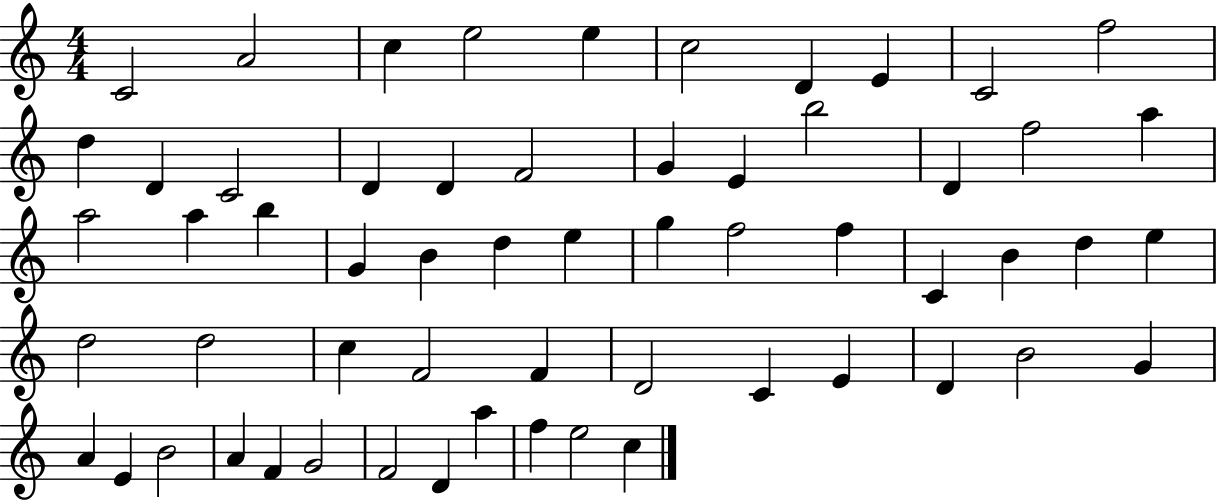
{
  \clef treble
  \numericTimeSignature
  \time 4/4
  \key c \major
  c'2 a'2 | c''4 e''2 e''4 | c''2 d'4 e'4 | c'2 f''2 | \break d''4 d'4 c'2 | d'4 d'4 f'2 | g'4 e'4 b''2 | d'4 f''2 a''4 | \break a''2 a''4 b''4 | g'4 b'4 d''4 e''4 | g''4 f''2 f''4 | c'4 b'4 d''4 e''4 | \break d''2 d''2 | c''4 f'2 f'4 | d'2 c'4 e'4 | d'4 b'2 g'4 | \break a'4 e'4 b'2 | a'4 f'4 g'2 | f'2 d'4 a''4 | f''4 e''2 c''4 | \break \bar "|."
}